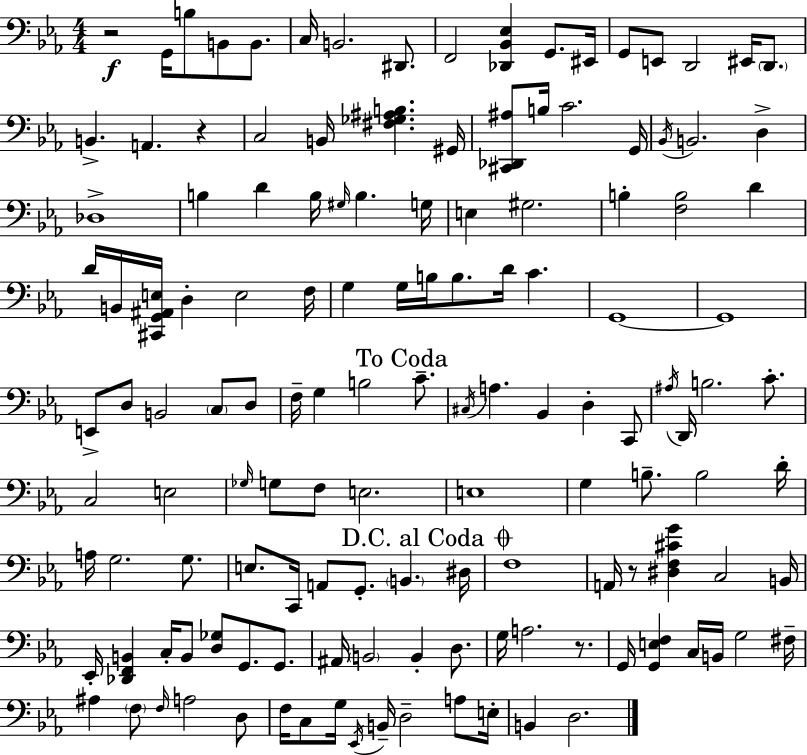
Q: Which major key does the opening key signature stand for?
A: Eb major